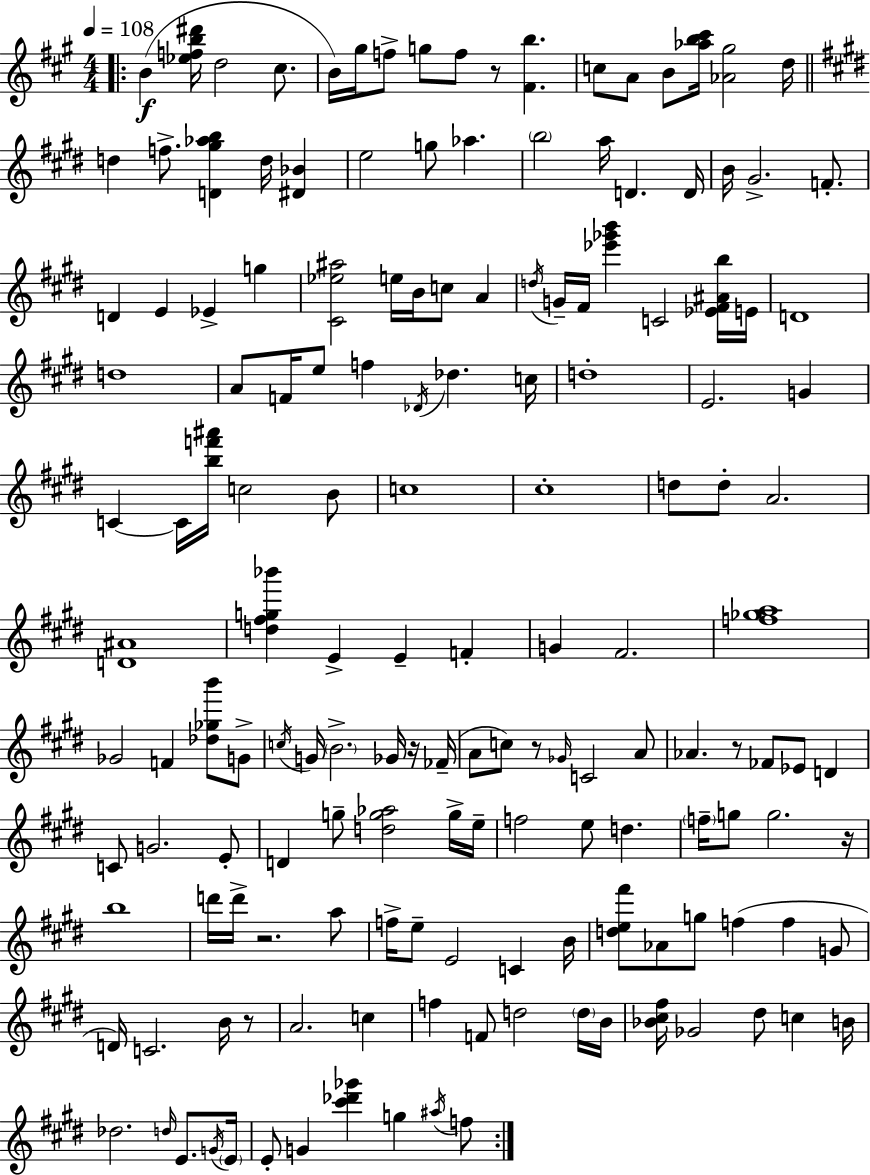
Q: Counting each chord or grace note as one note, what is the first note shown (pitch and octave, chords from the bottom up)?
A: B4